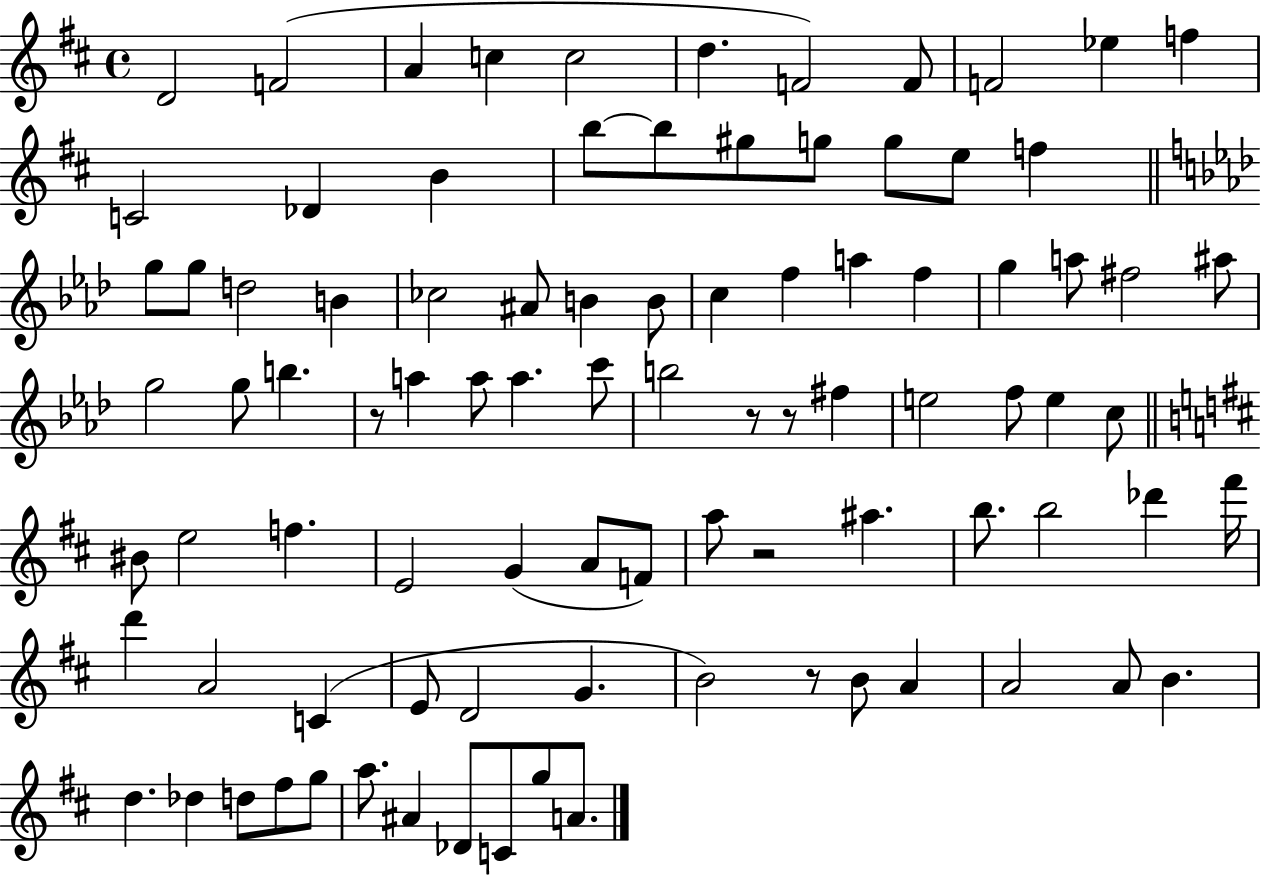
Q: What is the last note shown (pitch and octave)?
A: A4